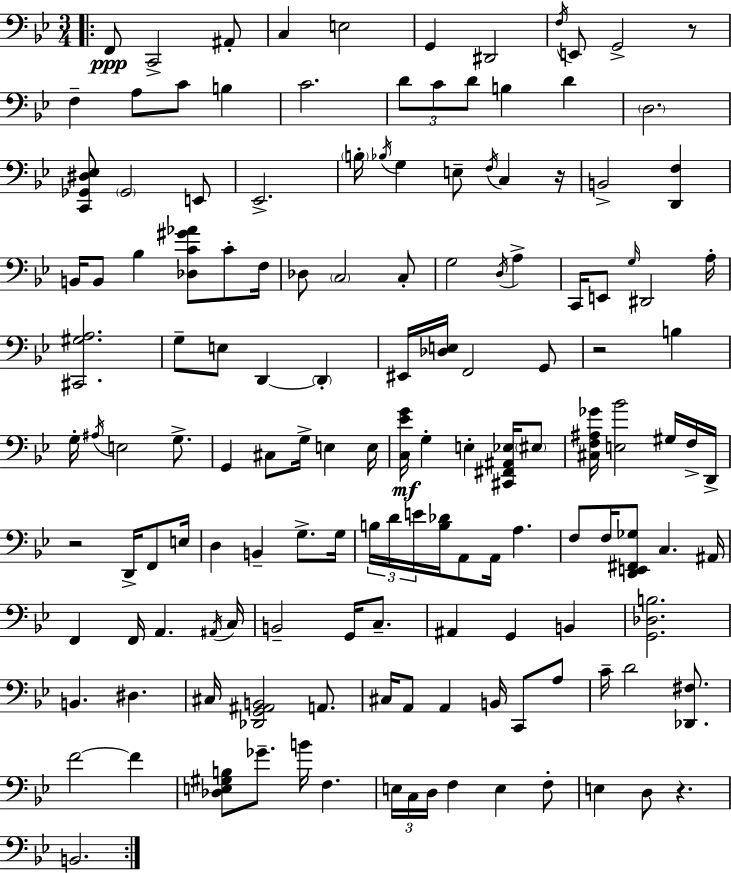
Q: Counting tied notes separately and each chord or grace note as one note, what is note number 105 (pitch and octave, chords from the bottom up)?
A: G2